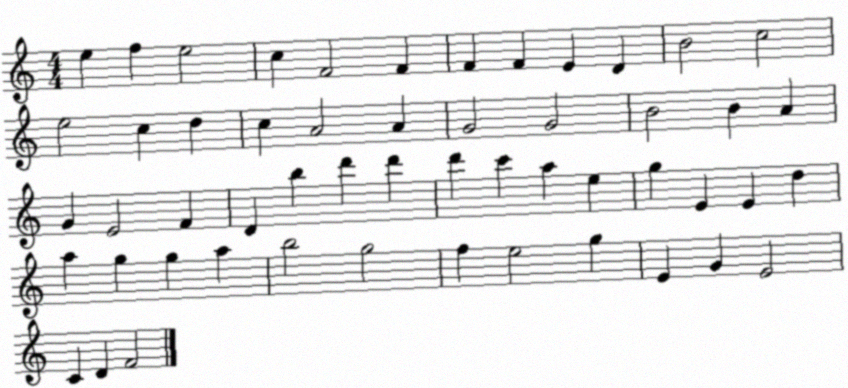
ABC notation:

X:1
T:
M:4/4
L:1/8
K:C
e2 f2 e4 | c2 F4 F2 | F2 F2 E2 D2 | B4 c4 |
e4 c2 d2 | c2 A4 A2 | G4 G4 | B4 B2 A2 |
G2 E4 F2 | D2 b2 d'2 d'2 | d'2 c'2 a2 e2 | g2 E2 E2 d2 |
a2 g2 g2 a2 | b4 g4 | f2 e4 g2 | E2 G2 E4 |
C2 D2 F4 |]